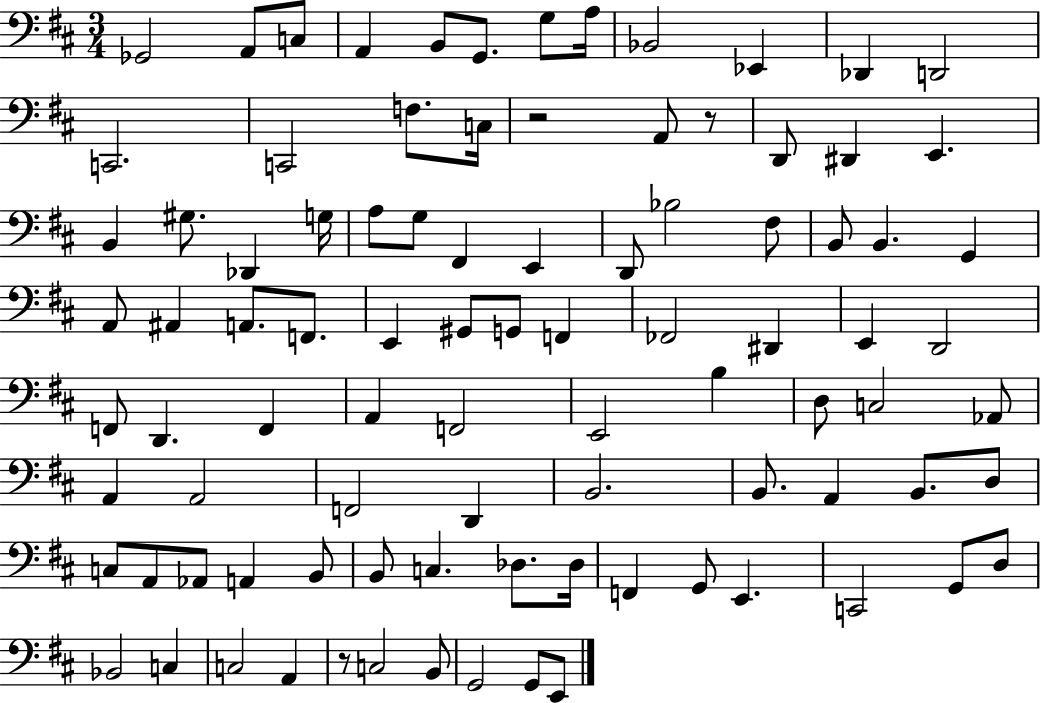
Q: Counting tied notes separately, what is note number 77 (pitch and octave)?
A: E2